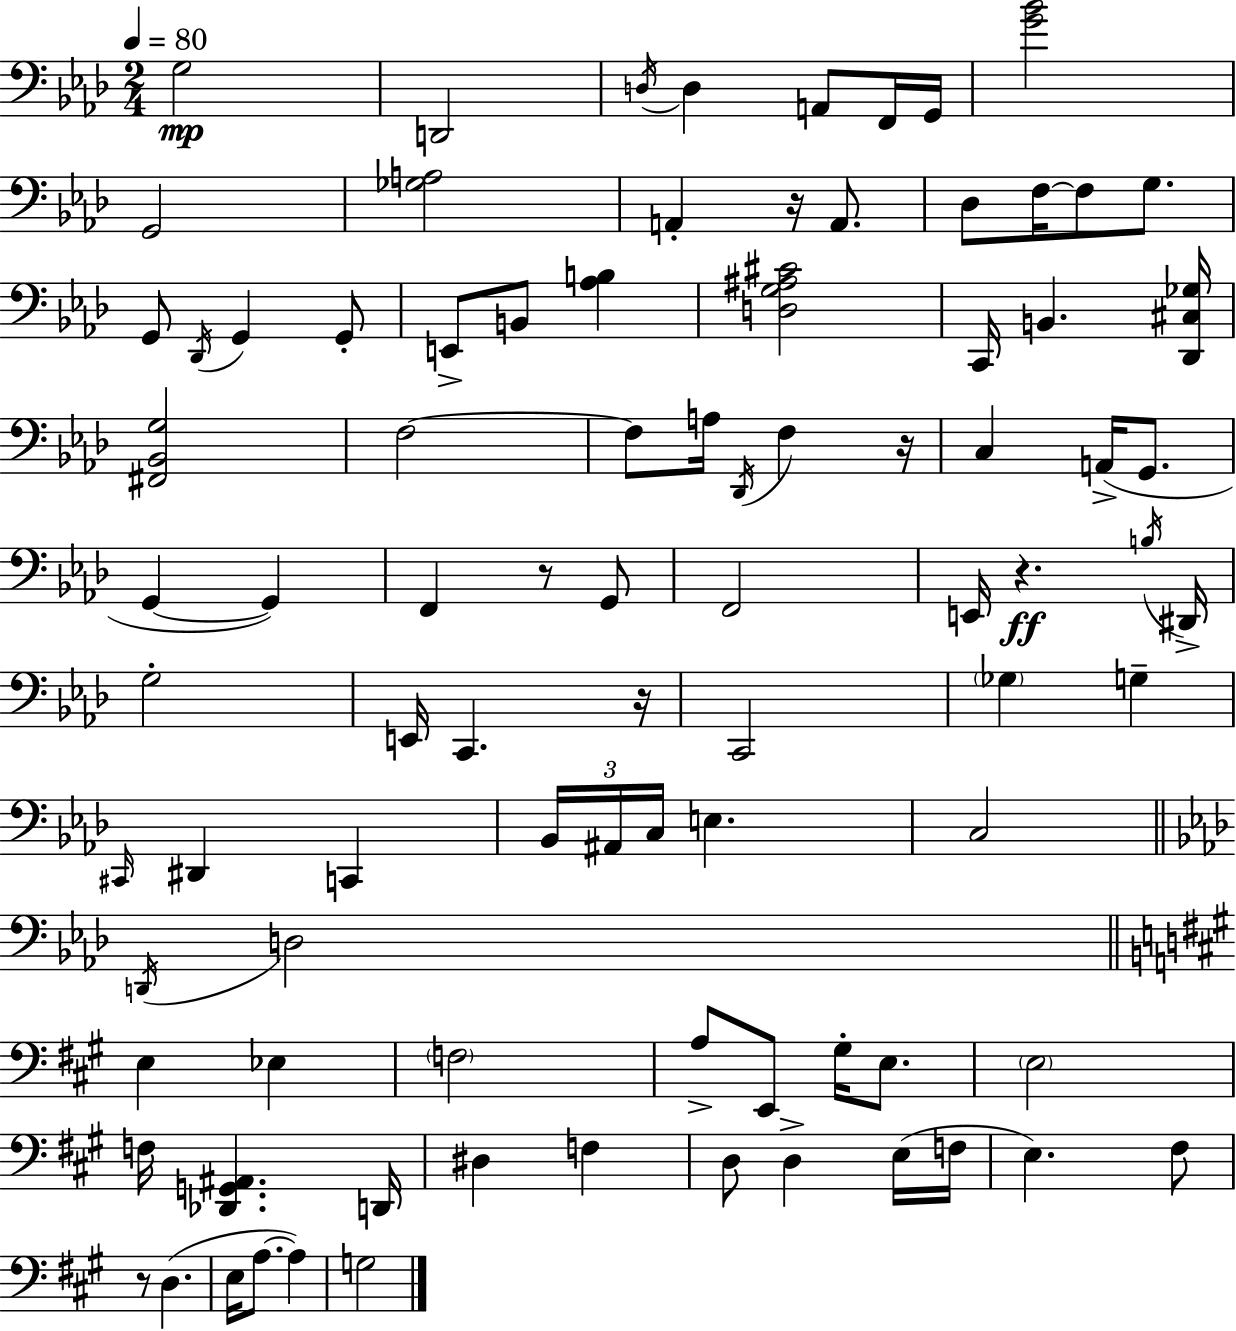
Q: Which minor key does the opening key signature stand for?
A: F minor